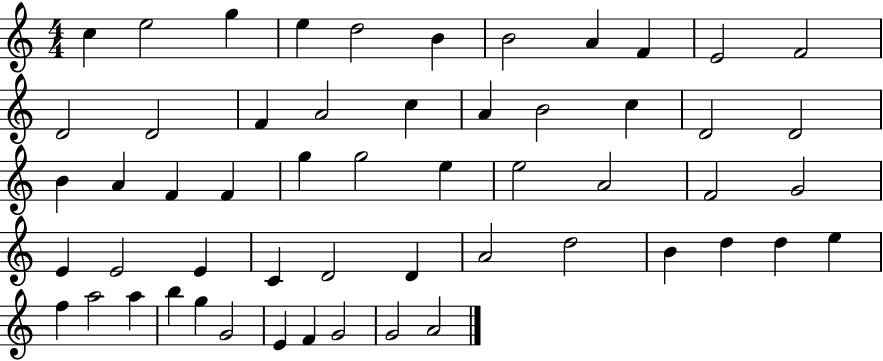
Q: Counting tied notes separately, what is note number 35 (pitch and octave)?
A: E4